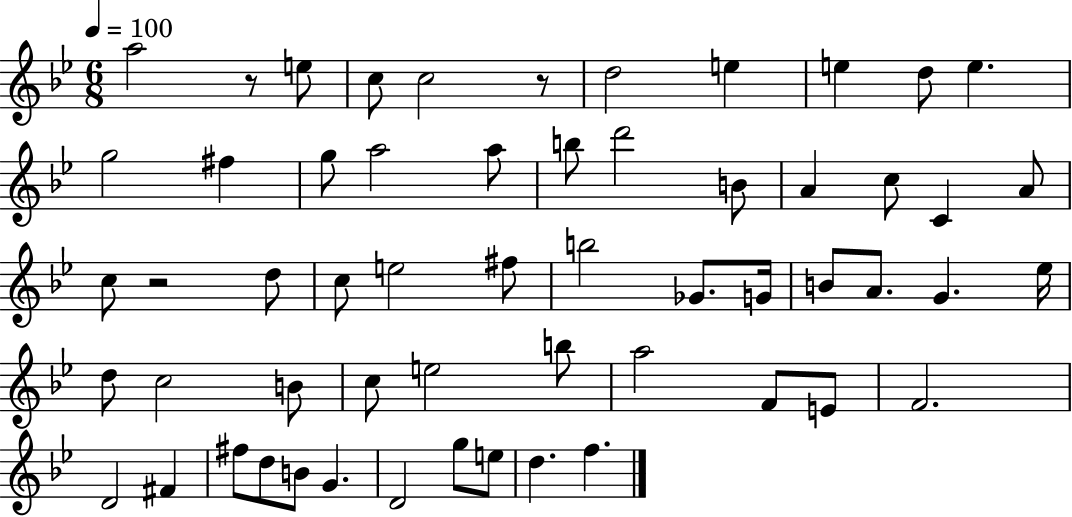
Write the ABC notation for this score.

X:1
T:
M:6/8
L:1/8
Q:1/4=100
K:Bb
a4 z =e | c c4 z | d4 =e2 | =e2 d =e3 |
g4 ^f2 | g a4 a | =b d'4 =B | A2 c C2 A |
c z4 d | c =e4 ^f | =b4 _G3/2 =G/2 | =B A3/2 G3 e/2 |
d c4 =B | c =e4 =b | a4 F =E | F6 |
D4 ^F2 | ^f d =B G3 | D4 g =e | d3 f3 |]